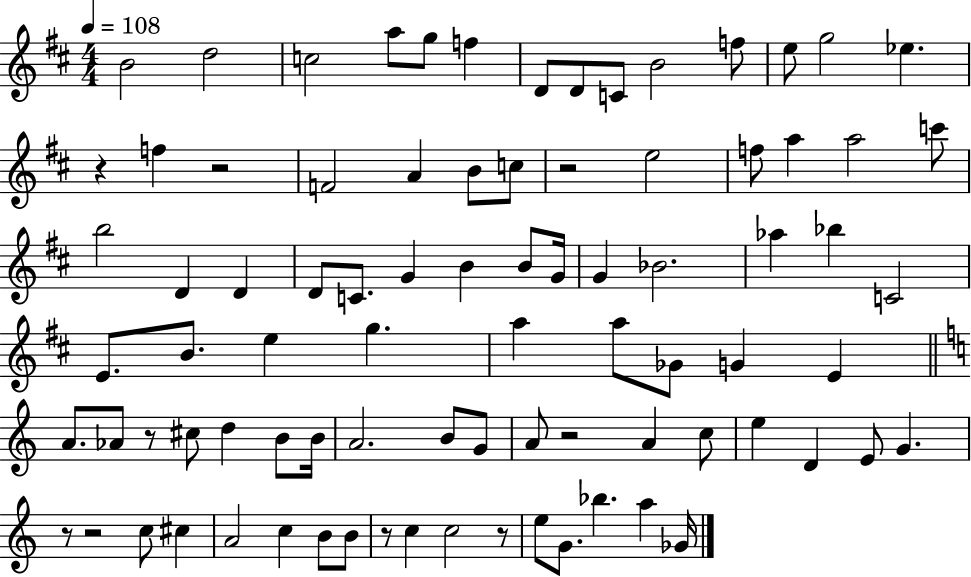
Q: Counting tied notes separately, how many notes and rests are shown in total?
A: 85